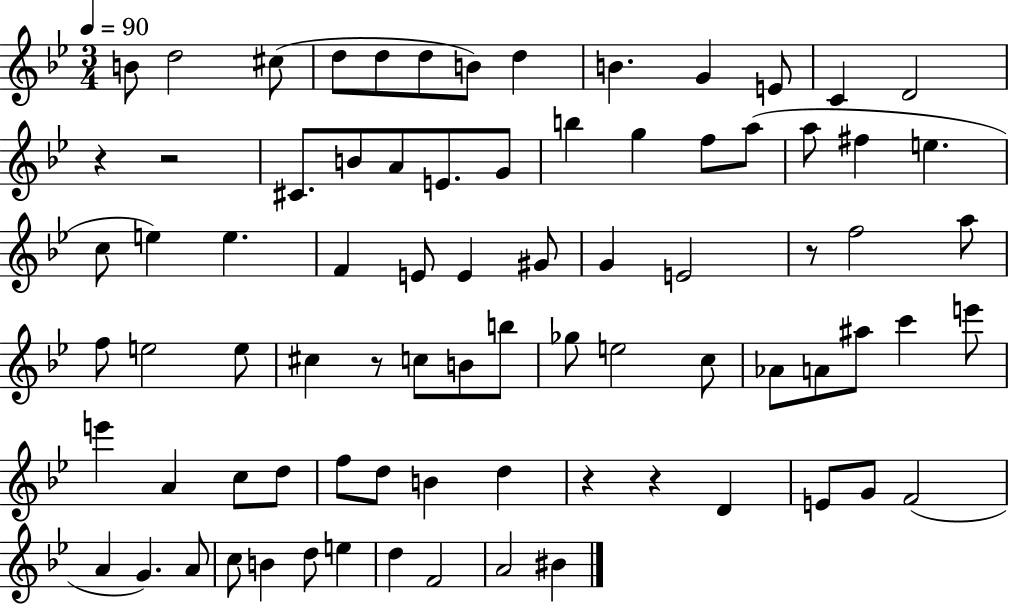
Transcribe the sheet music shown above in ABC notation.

X:1
T:
M:3/4
L:1/8
Q:1/4=90
K:Bb
=B d4 (^c | d d d =B) d2 | =B3 G2 =E | C2 D4 |
z2 z4 | ^C3/2 =B A =E3/2 G | =b2 g2 f (a | a ^f2 =e3 |
c =e2) =e3 | F2 =E =E2 ^G | G2 =E4 | z f4 a |
f =e4 =e | ^c2 z =c =B =b | _g =e4 c | _A =A ^a c'2 =e' |
=e'2 A2 c d | f d =B2 d2 | z2 z2 D2 | =E G (F4 |
A2 G3) A | c =B2 d =e2 | d2 F4 | A4 ^B2 |]